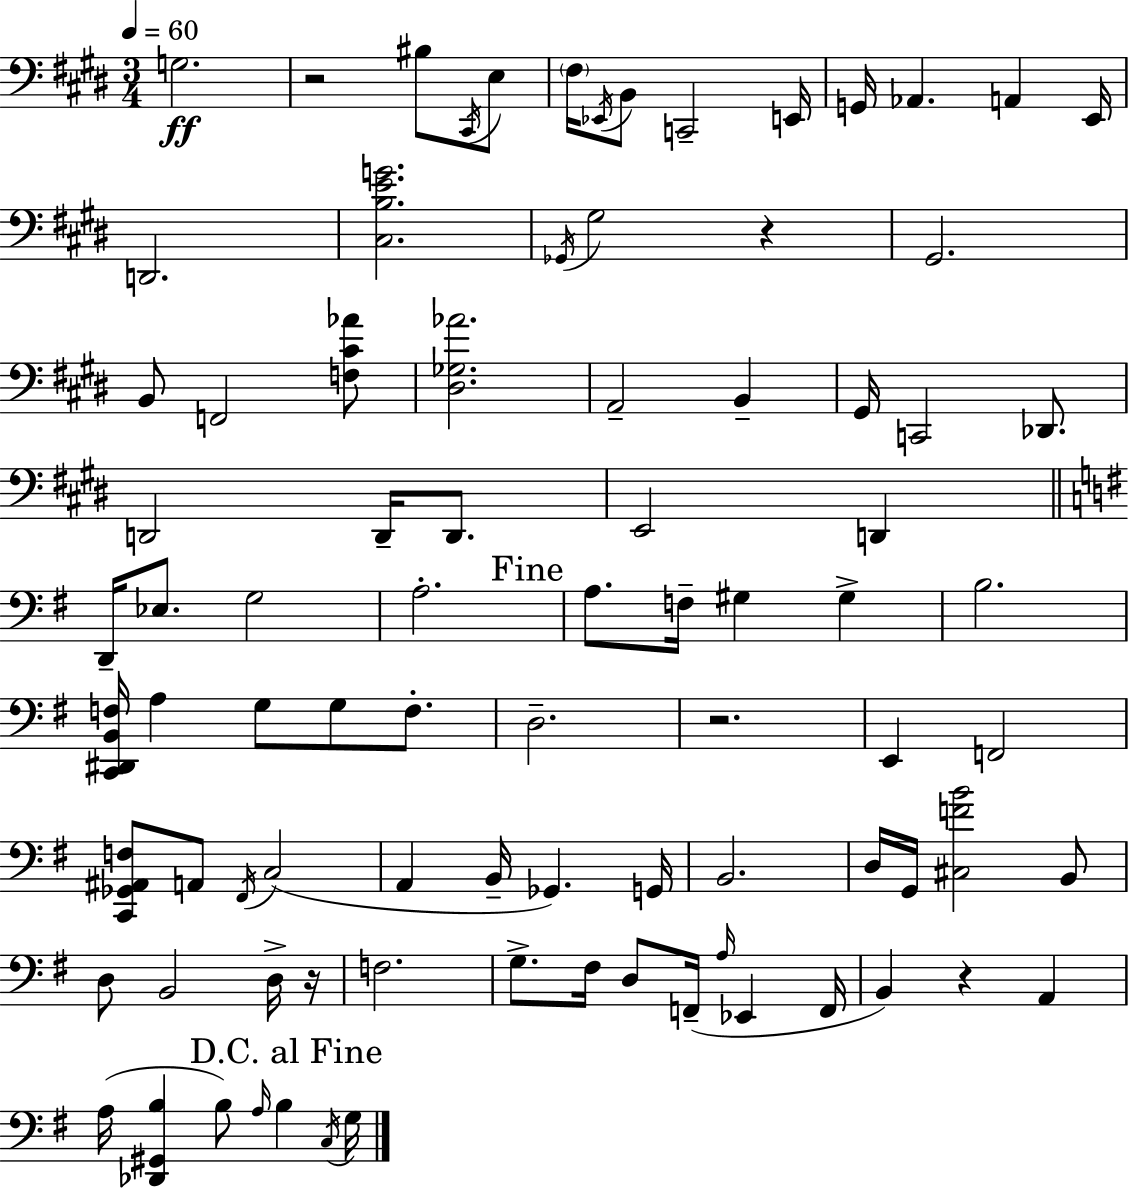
{
  \clef bass
  \numericTimeSignature
  \time 3/4
  \key e \major
  \tempo 4 = 60
  g2.\ff | r2 bis8 \acciaccatura { cis,16 } e8 | \parenthesize fis16 \acciaccatura { ees,16 } b,8 c,2-- e,16 | g,16 aes,4. a,4 e,16 | \break d,2. | <cis b e' g'>2. | \acciaccatura { ges,16 } gis2 r4 | gis,2. | \break b,8 f,2 <f cis' aes'>8 | <dis ges aes'>2. | a,2-- b,4-- | gis,16 c,2 des,8. | \break d,2 d,16-- d,8. | e,2 d,4 | \bar "||" \break \key e \minor d,16-- ees8. g2 | a2.-. | \once \override Score.RehearsalMark.break-visibility = #begin-of-line-invisible \once \override Score.RehearsalMark.self-alignment-X = #RIGHT \mark "Fine" a8. f16-- gis4 gis4-> | b2. | \break <c, dis, b, f>16 a4 g8 g8 f8.-. | d2.-- | r2. | e,4 f,2 | \break <c, ges, ais, f>8 a,8 \acciaccatura { fis,16 } c2( | a,4 b,16-- ges,4.) g,16 | b,2. | d16 g,16 <cis f' b'>2 b,8 | \break d8 b,2 d16-> r16 | f2. | g8.-> fis16 d8 f,16--( \grace { a16 } ees,4 f,16 | b,4) r4 a,4 | \break a16( <des, gis, b>4 b8) \grace { a16 } b4 \acciaccatura { c16 } g16 | \once \override Score.RehearsalMark.break-visibility = #begin-of-line-invisible \once \override Score.RehearsalMark.self-alignment-X = #RIGHT \mark "D.C. al Fine" \bar "|."
}